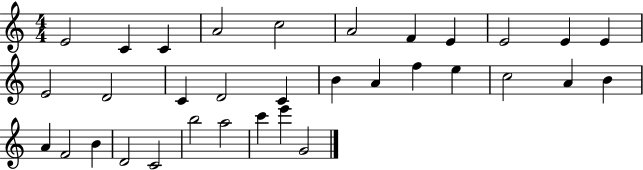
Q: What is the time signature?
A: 4/4